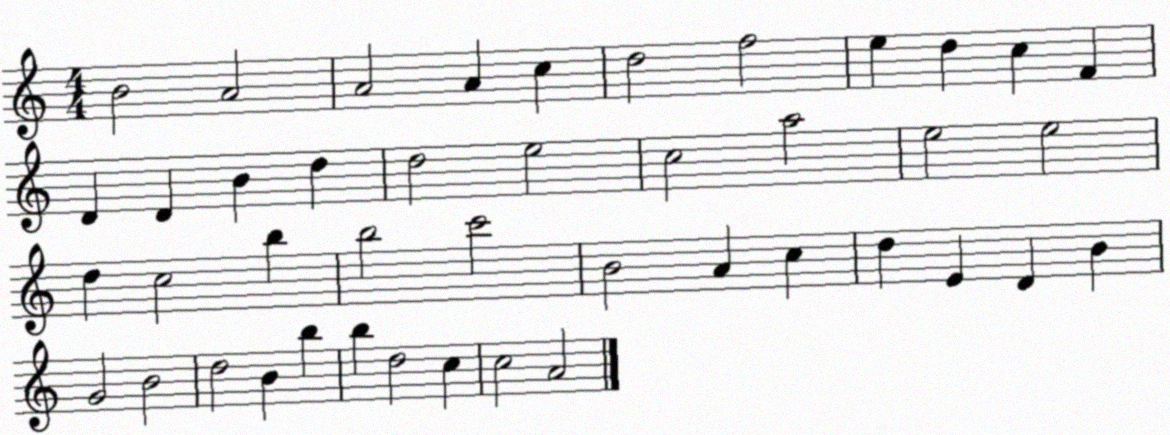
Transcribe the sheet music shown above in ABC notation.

X:1
T:
M:4/4
L:1/8
K:C
B4 A4 | A4 A2 c2 | d4 f4 | e2 d2 c2 F2 |
D2 D2 B2 d2 | d4 e4 | c4 a4 | e4 e4 |
d2 c4 b2 | b4 c'4 | B4 A2 c2 | d2 E2 D2 B2 |
G4 B4 | d4 B2 b2 | b2 d4 c2 | c4 A4 |]